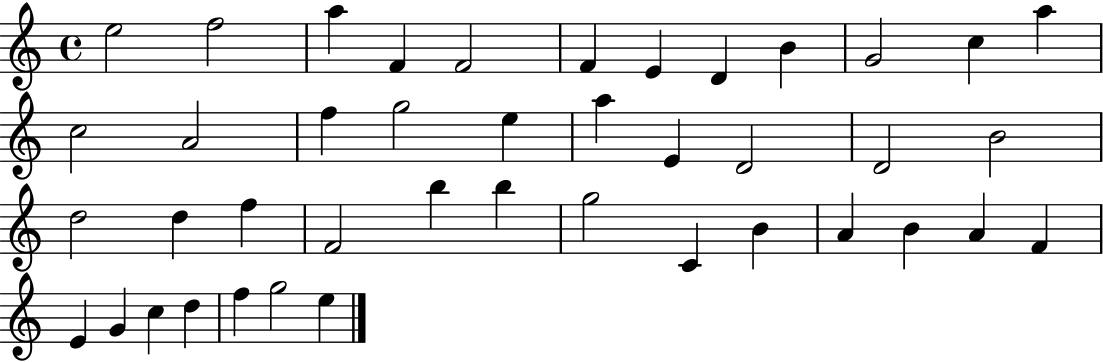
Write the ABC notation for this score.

X:1
T:
M:C
L:1/8
K:C
e4 f4 | a2 F2 F4 | F2 E2 D2 B2 | G4 c2 a2 |
c4 A4 | f2 g4 e2 | a2 E2 D4 | D4 B4 |
d4 d2 f2 | F4 b2 b2 | g4 C2 B2 | A2 B2 A2 F2 |
E2 G2 c2 d2 | f2 g4 e2 |]